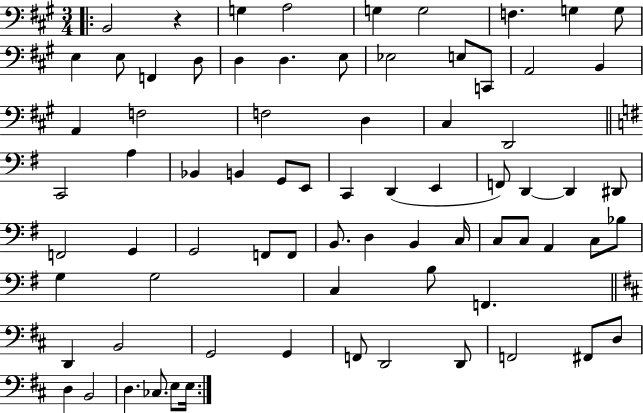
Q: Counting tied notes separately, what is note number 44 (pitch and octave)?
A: F2